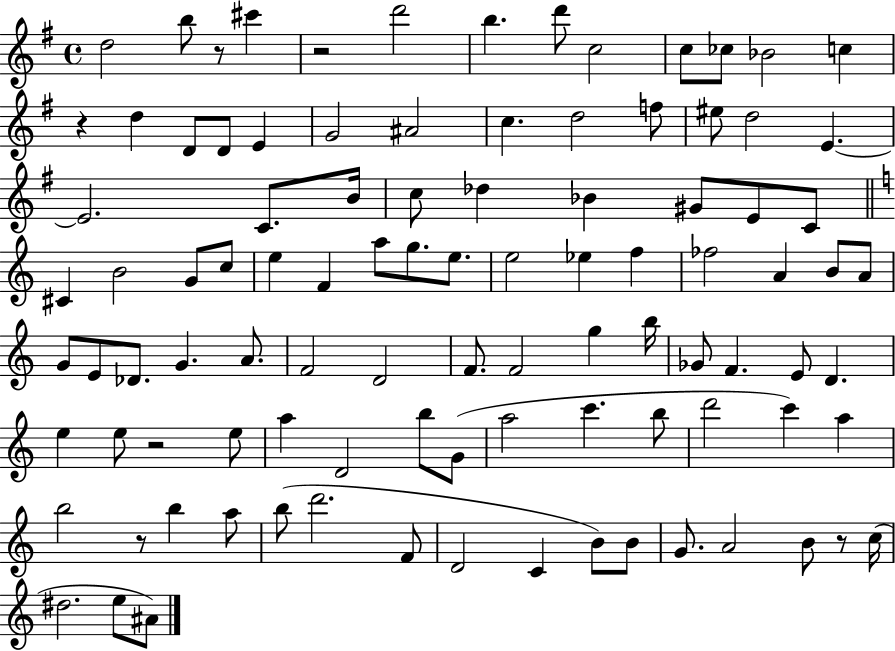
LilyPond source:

{
  \clef treble
  \time 4/4
  \defaultTimeSignature
  \key g \major
  d''2 b''8 r8 cis'''4 | r2 d'''2 | b''4. d'''8 c''2 | c''8 ces''8 bes'2 c''4 | \break r4 d''4 d'8 d'8 e'4 | g'2 ais'2 | c''4. d''2 f''8 | eis''8 d''2 e'4.~ | \break e'2. c'8. b'16 | c''8 des''4 bes'4 gis'8 e'8 c'8 | \bar "||" \break \key c \major cis'4 b'2 g'8 c''8 | e''4 f'4 a''8 g''8. e''8. | e''2 ees''4 f''4 | fes''2 a'4 b'8 a'8 | \break g'8 e'8 des'8. g'4. a'8. | f'2 d'2 | f'8. f'2 g''4 b''16 | ges'8 f'4. e'8 d'4. | \break e''4 e''8 r2 e''8 | a''4 d'2 b''8 g'8( | a''2 c'''4. b''8 | d'''2 c'''4) a''4 | \break b''2 r8 b''4 a''8 | b''8( d'''2. f'8 | d'2 c'4 b'8) b'8 | g'8. a'2 b'8 r8 c''16( | \break dis''2. e''8 ais'8) | \bar "|."
}